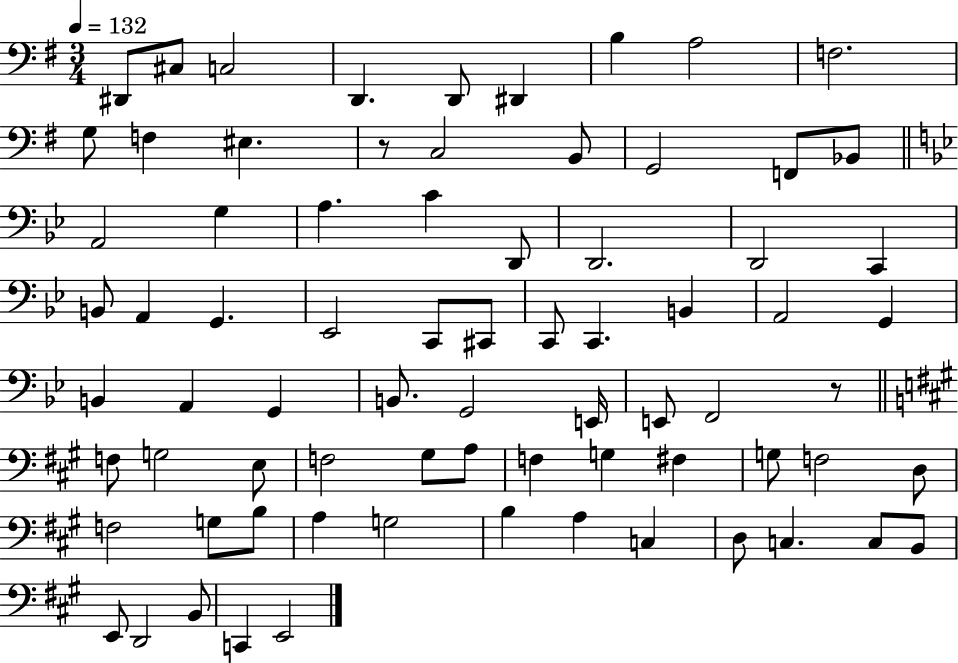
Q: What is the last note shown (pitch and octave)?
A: E2